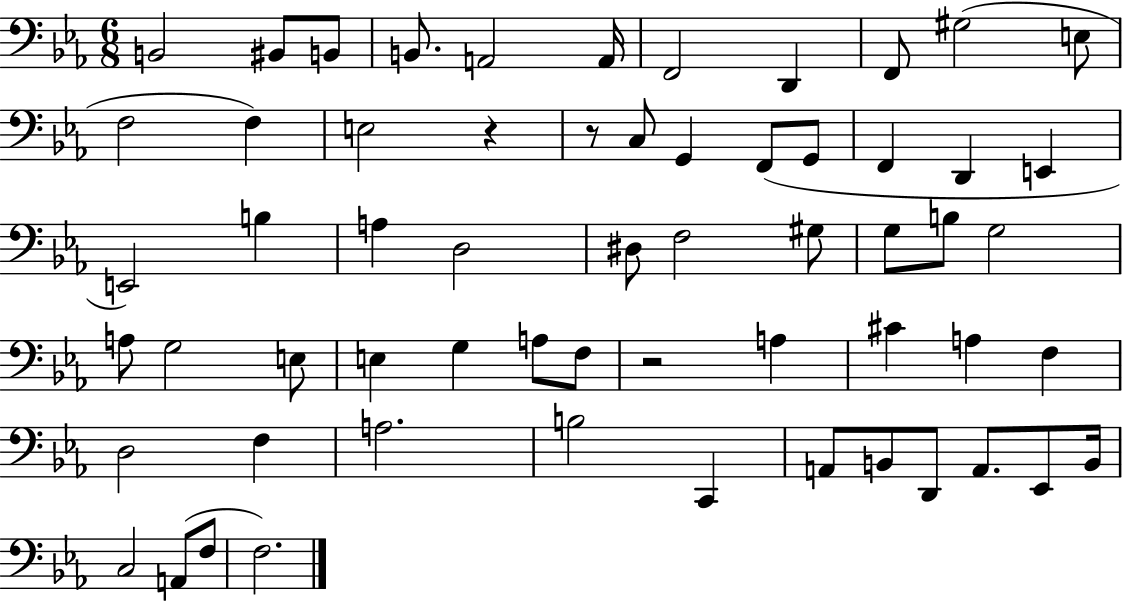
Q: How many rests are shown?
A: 3